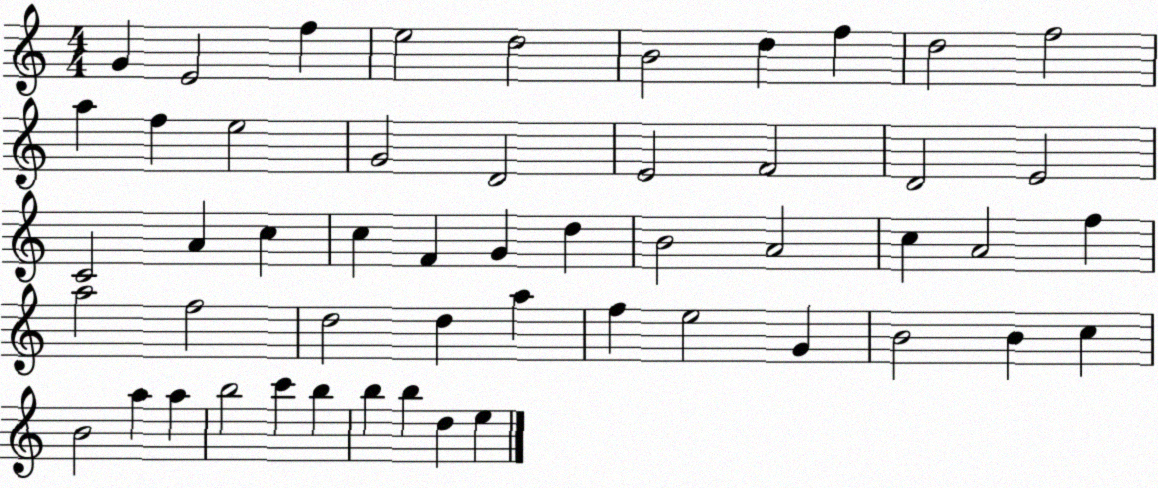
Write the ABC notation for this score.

X:1
T:
M:4/4
L:1/8
K:C
G2 E4 f2 | e4 d4 | B4 d2 f2 | d4 f4 |
a2 f2 e4 | G4 D4 | E4 F4 | D4 E4 |
C4 A2 c2 | c2 F2 G2 d2 | B4 A4 | c2 A4 f2 |
a4 f4 | d4 d2 a2 | f2 e4 G2 | B4 B2 c2 |
B4 a2 a2 | b4 c'2 b2 | b2 b2 d2 e2 |]